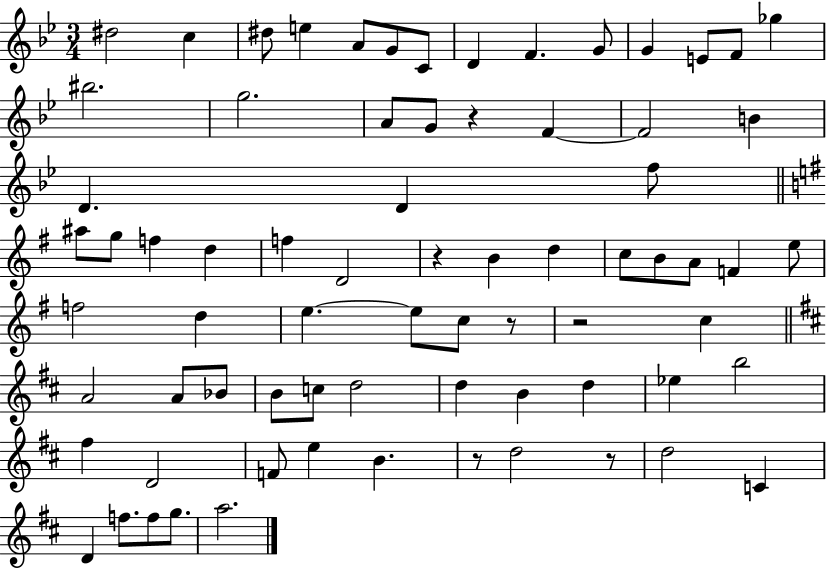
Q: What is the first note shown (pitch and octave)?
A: D#5